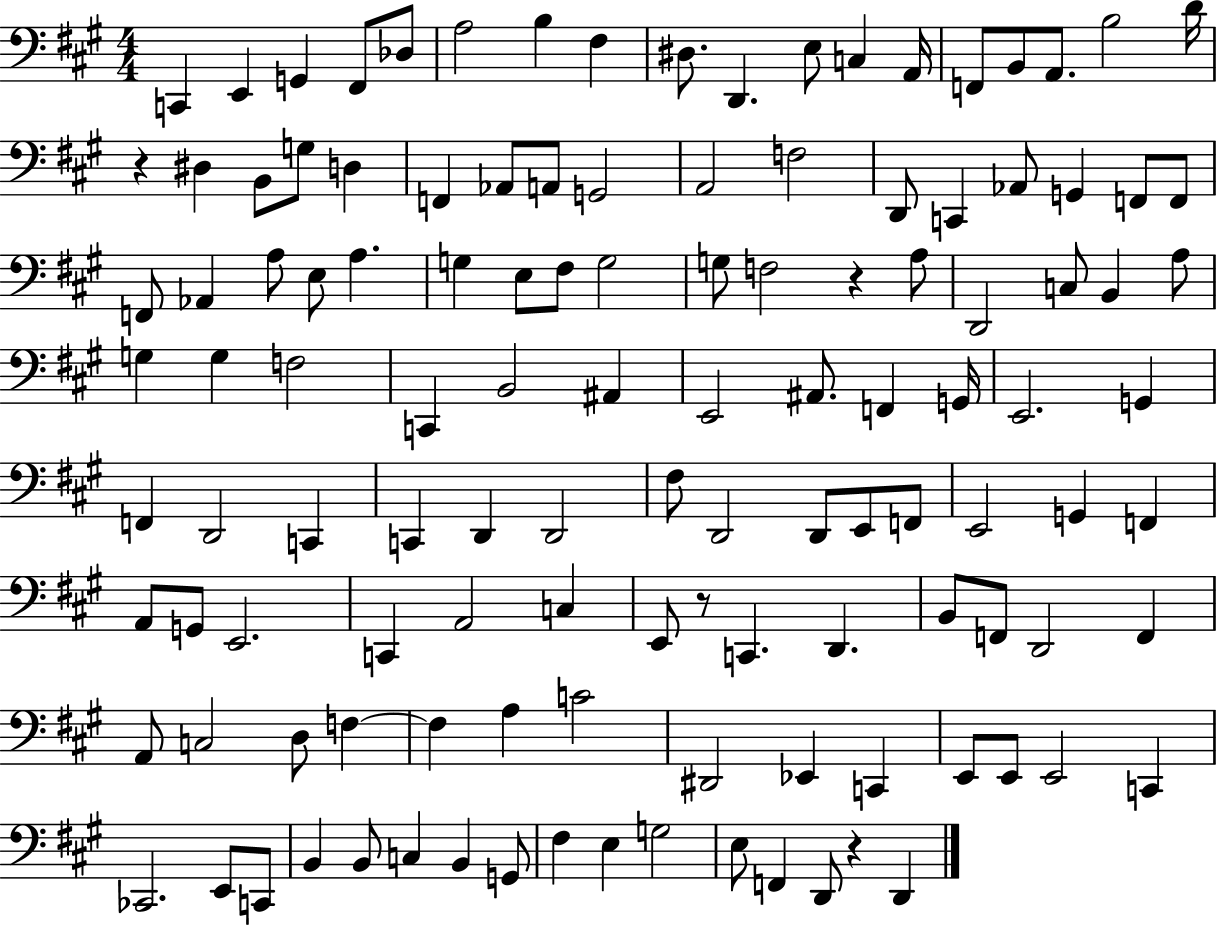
{
  \clef bass
  \numericTimeSignature
  \time 4/4
  \key a \major
  c,4 e,4 g,4 fis,8 des8 | a2 b4 fis4 | dis8. d,4. e8 c4 a,16 | f,8 b,8 a,8. b2 d'16 | \break r4 dis4 b,8 g8 d4 | f,4 aes,8 a,8 g,2 | a,2 f2 | d,8 c,4 aes,8 g,4 f,8 f,8 | \break f,8 aes,4 a8 e8 a4. | g4 e8 fis8 g2 | g8 f2 r4 a8 | d,2 c8 b,4 a8 | \break g4 g4 f2 | c,4 b,2 ais,4 | e,2 ais,8. f,4 g,16 | e,2. g,4 | \break f,4 d,2 c,4 | c,4 d,4 d,2 | fis8 d,2 d,8 e,8 f,8 | e,2 g,4 f,4 | \break a,8 g,8 e,2. | c,4 a,2 c4 | e,8 r8 c,4. d,4. | b,8 f,8 d,2 f,4 | \break a,8 c2 d8 f4~ | f4 a4 c'2 | dis,2 ees,4 c,4 | e,8 e,8 e,2 c,4 | \break ces,2. e,8 c,8 | b,4 b,8 c4 b,4 g,8 | fis4 e4 g2 | e8 f,4 d,8 r4 d,4 | \break \bar "|."
}